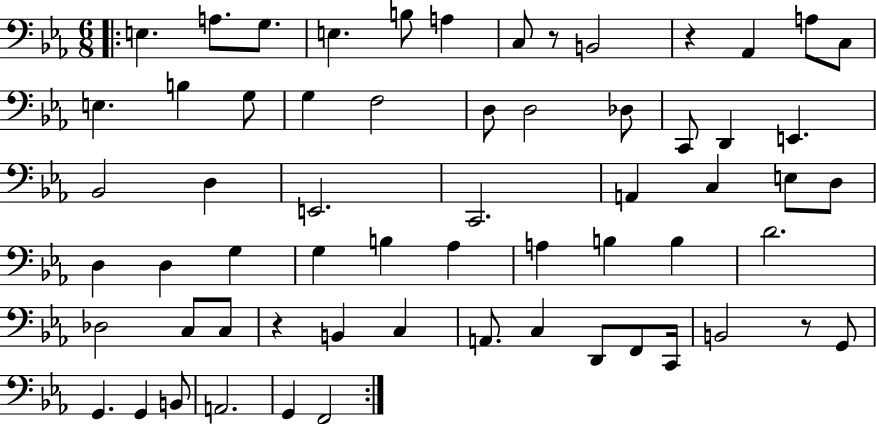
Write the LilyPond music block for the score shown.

{
  \clef bass
  \numericTimeSignature
  \time 6/8
  \key ees \major
  \repeat volta 2 { \bar ".|:" e4. a8. g8. | e4. b8 a4 | c8 r8 b,2 | r4 aes,4 a8 c8 | \break e4. b4 g8 | g4 f2 | d8 d2 des8 | c,8 d,4 e,4. | \break bes,2 d4 | e,2. | c,2. | a,4 c4 e8 d8 | \break d4 d4 g4 | g4 b4 aes4 | a4 b4 b4 | d'2. | \break des2 c8 c8 | r4 b,4 c4 | a,8. c4 d,8 f,8 c,16 | b,2 r8 g,8 | \break g,4. g,4 b,8 | a,2. | g,4 f,2 | }
}